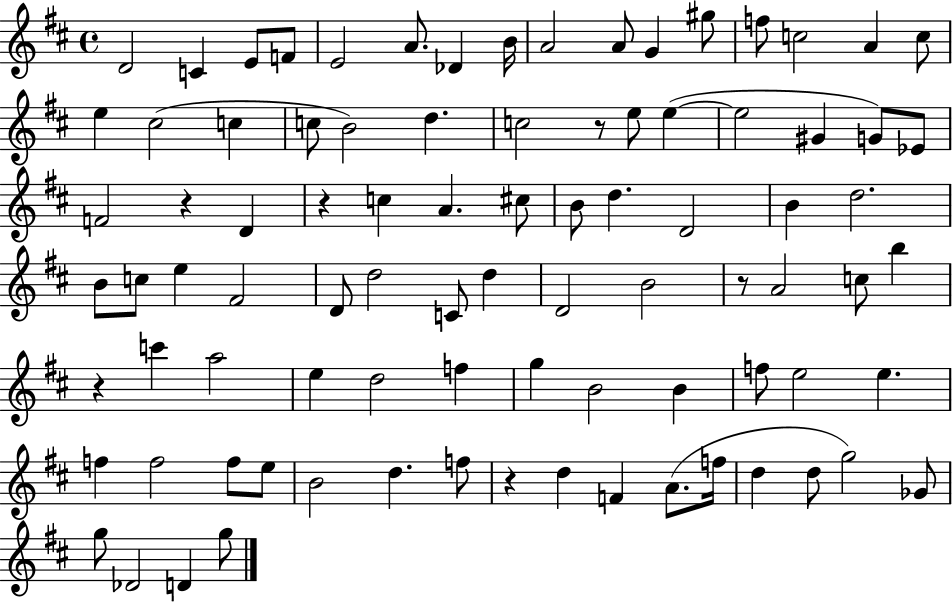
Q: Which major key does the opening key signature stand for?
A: D major